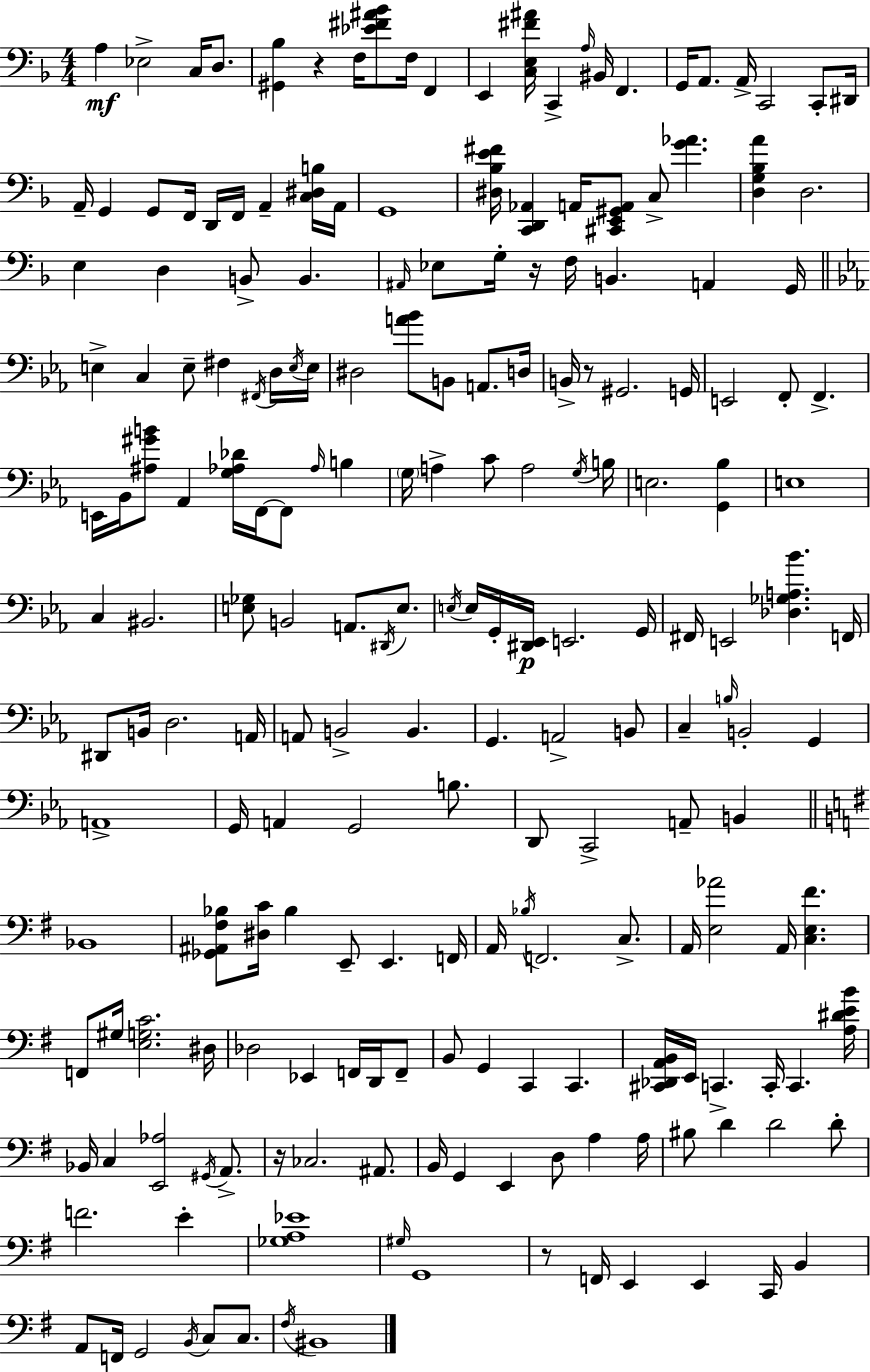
{
  \clef bass
  \numericTimeSignature
  \time 4/4
  \key f \major
  a4\mf ees2-> c16 d8. | <gis, bes>4 r4 f16 <ees' fis' ais' bes'>8 f16 f,4 | e,4 <c e fis' ais'>16 c,4-> \grace { a16 } bis,16 f,4. | g,16 a,8. a,16-> c,2 c,8-. dis,16 | \break a,16-- g,4 g,8 f,16 d,16 f,16 a,4-- <c dis b>16 a,16 | g,1 | <dis bes e' fis'>16 <c, d, aes,>4 a,16 <cis, e, gis, a,>8 c8-> <g' aes'>4. | <d g bes a'>4 d2. | \break e4 d4 b,8-> b,4. | \grace { ais,16 } ees8 g16-. r16 f16 b,4. a,4 g,16 | \bar "||" \break \key ees \major e4-> c4 e8-- fis4 \acciaccatura { fis,16 } d16 \acciaccatura { e16 } e16 | dis2 <a' bes'>8 b,8 a,8. d16 | b,16-> r8 gis,2. g,16 | e,2 f,8-. f,4.-> | \break e,16 bes,16 <ais gis' b'>8 aes,4 <g aes des'>16 f,16~ f,8 \grace { aes16 } b4 | \parenthesize g16 a4-> c'8 a2 \acciaccatura { g16 } b16 | e2. <g, bes>4 | e1 | \break c4 bis,2. | <e ges>8 b,2 a,8. \acciaccatura { dis,16 } e8. | \acciaccatura { e16 } e16 g,16-. <dis, ees,>16\p e,2. g,16 | fis,16 e,2 <des ges a bes'>4. f,16 | \break dis,8 b,16 d2. a,16 | a,8 b,2-> b,4. | g,4. a,2-> b,8 | c4-- \grace { b16 } b,2-. g,4 | \break a,1-> | g,16 a,4 g,2 b8. | d,8 c,2-> a,8-- b,4 | \bar "||" \break \key g \major bes,1 | <ges, ais, fis bes>8 <dis c'>16 bes4 e,8-- e,4. f,16 | a,16 \acciaccatura { bes16 } f,2. c8.-> | a,16 <e aes'>2 a,16 <c e fis'>4. | \break f,8 gis16 <e g c'>2. dis16 | des2 ees,4 f,16 d,16 f,8-- | b,8 g,4 c,4 c,4. | <cis, des, a, b,>16 e,16 c,4.-> c,16-. c,4. <a dis' e' b'>16 | \break bes,16 c4 <e, aes>2 \acciaccatura { gis,16 } a,8.-> | r16 ces2. ais,8. | b,16 g,4 e,4 d8 a4 a16 | bis8 d'4 d'2 d'8-. | \break f'2. e'4-. | <ges a ees'>1 | \grace { gis16 } g,1 | r8 f,16 e,4 e,4 c,16 b,4 | \break a,8 f,16 g,2 \acciaccatura { b,16 } c8 c8. | \acciaccatura { fis16 } bis,1 | \bar "|."
}